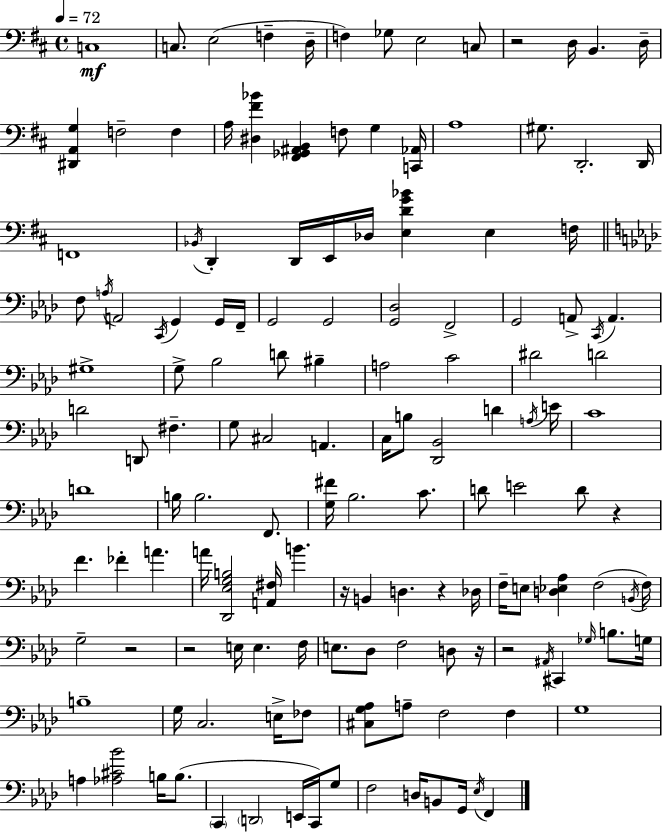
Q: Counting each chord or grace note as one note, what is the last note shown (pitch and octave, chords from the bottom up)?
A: F2